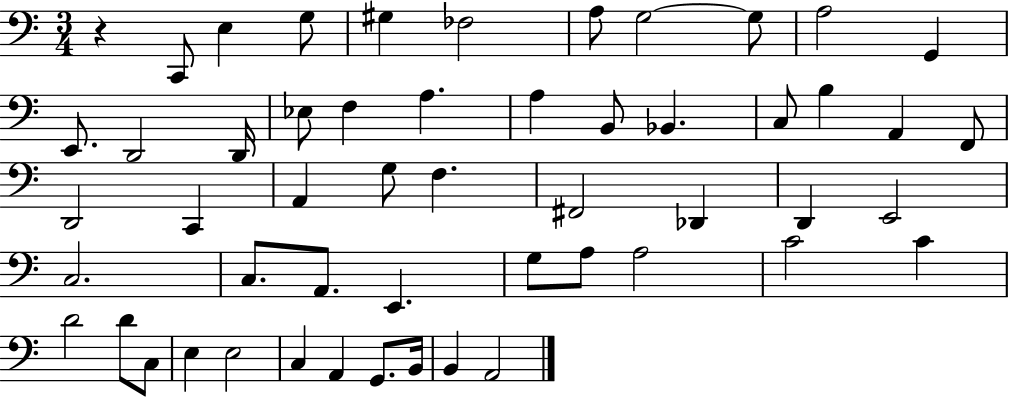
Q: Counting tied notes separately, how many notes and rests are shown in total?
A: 53